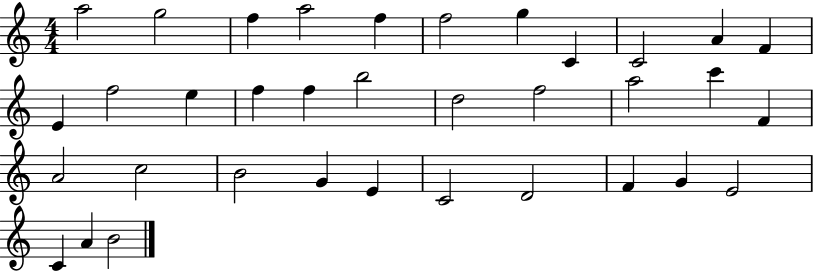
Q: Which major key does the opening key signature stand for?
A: C major